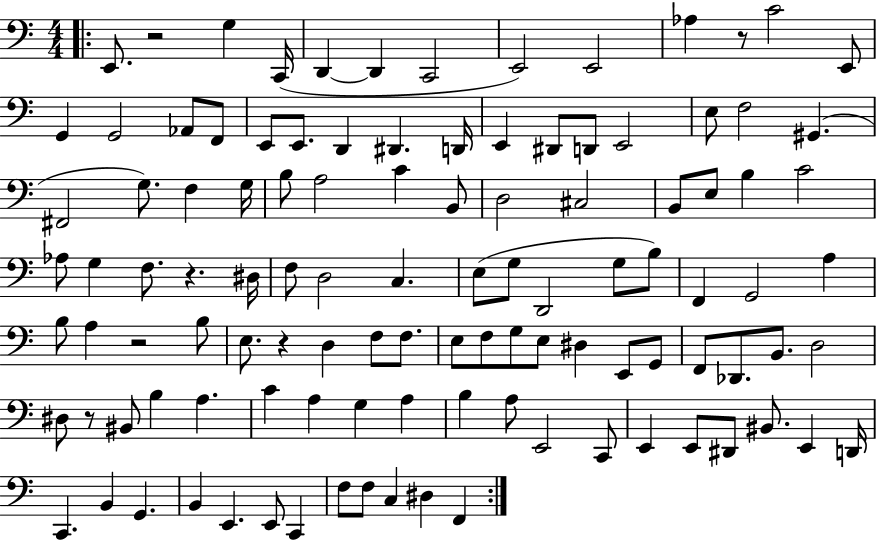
{
  \clef bass
  \numericTimeSignature
  \time 4/4
  \key c \major
  \repeat volta 2 { \bar ".|:" e,8. r2 g4 c,16( | d,4~ d,4 c,2 | e,2) e,2 | aes4 r8 c'2 e,8 | \break g,4 g,2 aes,8 f,8 | e,8 e,8. d,4 dis,4. d,16 | e,4 dis,8 d,8 e,2 | e8 f2 gis,4.( | \break fis,2 g8.) f4 g16 | b8 a2 c'4 b,8 | d2 cis2 | b,8 e8 b4 c'2 | \break aes8 g4 f8. r4. dis16 | f8 d2 c4. | e8( g8 d,2 g8 b8) | f,4 g,2 a4 | \break b8 a4 r2 b8 | e8. r4 d4 f8 f8. | e8 f8 g8 e8 dis4 e,8 g,8 | f,8 des,8. b,8. d2 | \break dis8 r8 bis,8 b4 a4. | c'4 a4 g4 a4 | b4 a8 e,2 c,8 | e,4 e,8 dis,8 bis,8. e,4 d,16 | \break c,4. b,4 g,4. | b,4 e,4. e,8 c,4 | f8 f8 c4 dis4 f,4 | }
}